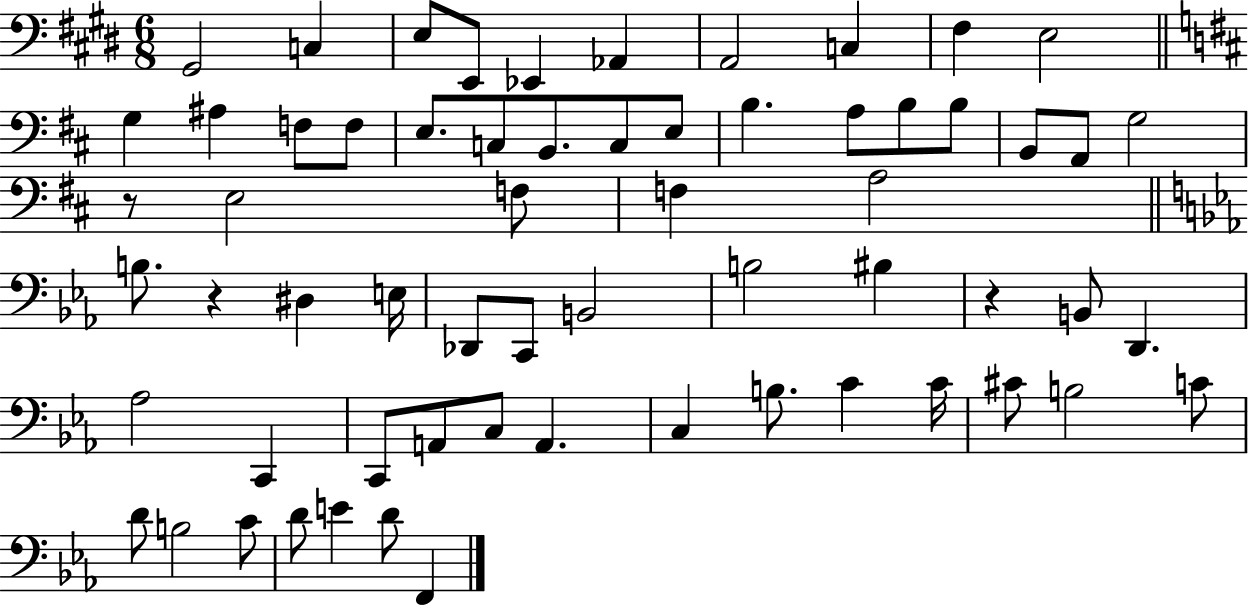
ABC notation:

X:1
T:
M:6/8
L:1/8
K:E clef=bass
G,,4 =C,2 | E, E,, _E,,2 _A,,2 | A,,4 =C,2 | F,2 E,4 ||
K:D clef=bass
G,2 ^A,2 =F, =F, | E,3/2 =C, B,,3/2 =C, E, | B,3 A, B, B, | B,, A,, G,4 |
z E,4 =F, | =F,2 A,4 ||
K:Eb clef=bass
=B,3/2 z2 ^D,2 =E,/2 | _D,, C,, =B,,4 | =B,4 ^B,2 | z2 =B,, D,,3 |
A,4 C,,2 | C,, =A,, C, =A,,3 | C,2 =B,3/2 C2 C/2 | ^C =B,4 =C |
D =B,4 C | D =E2 D F,,2 |]